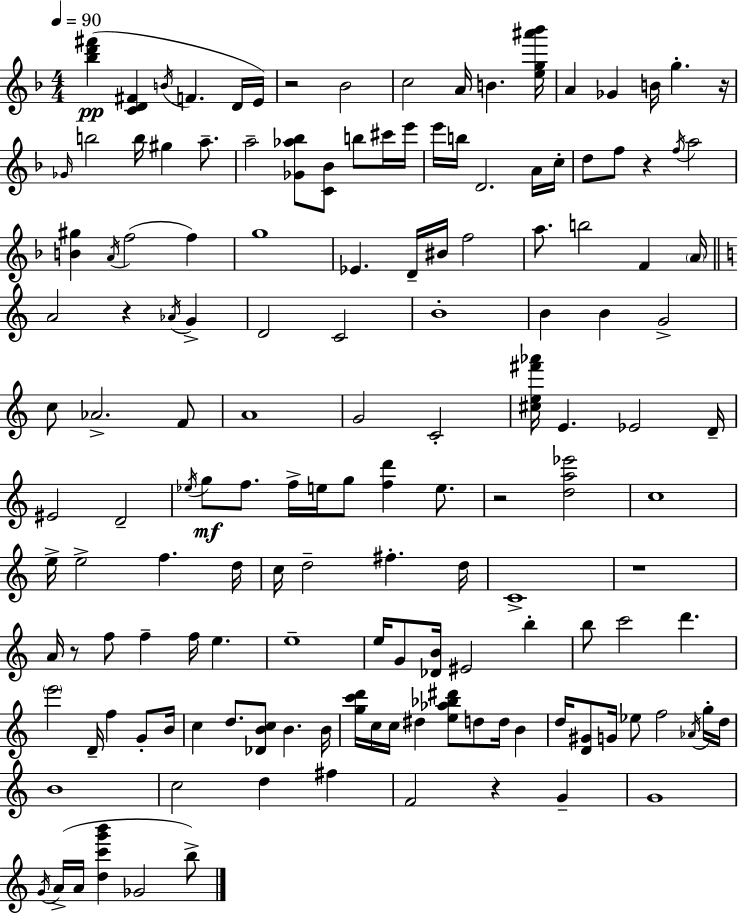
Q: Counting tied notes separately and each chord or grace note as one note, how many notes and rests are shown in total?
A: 149